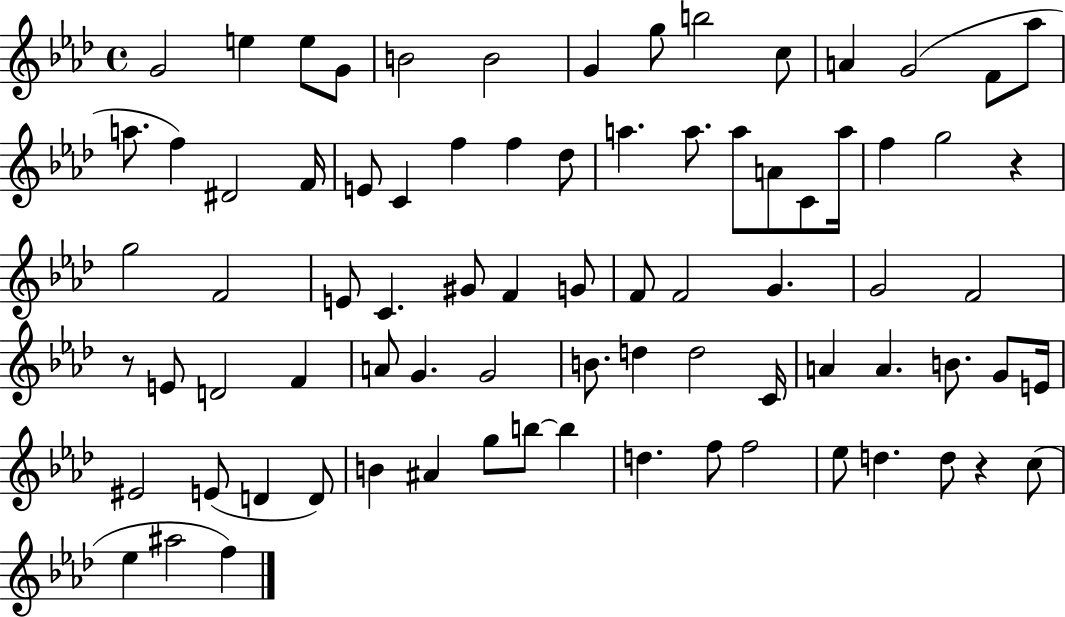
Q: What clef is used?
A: treble